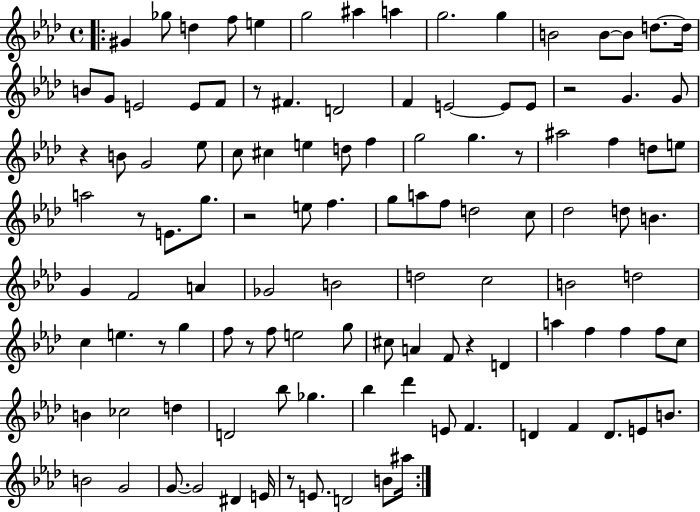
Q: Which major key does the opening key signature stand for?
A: Ab major